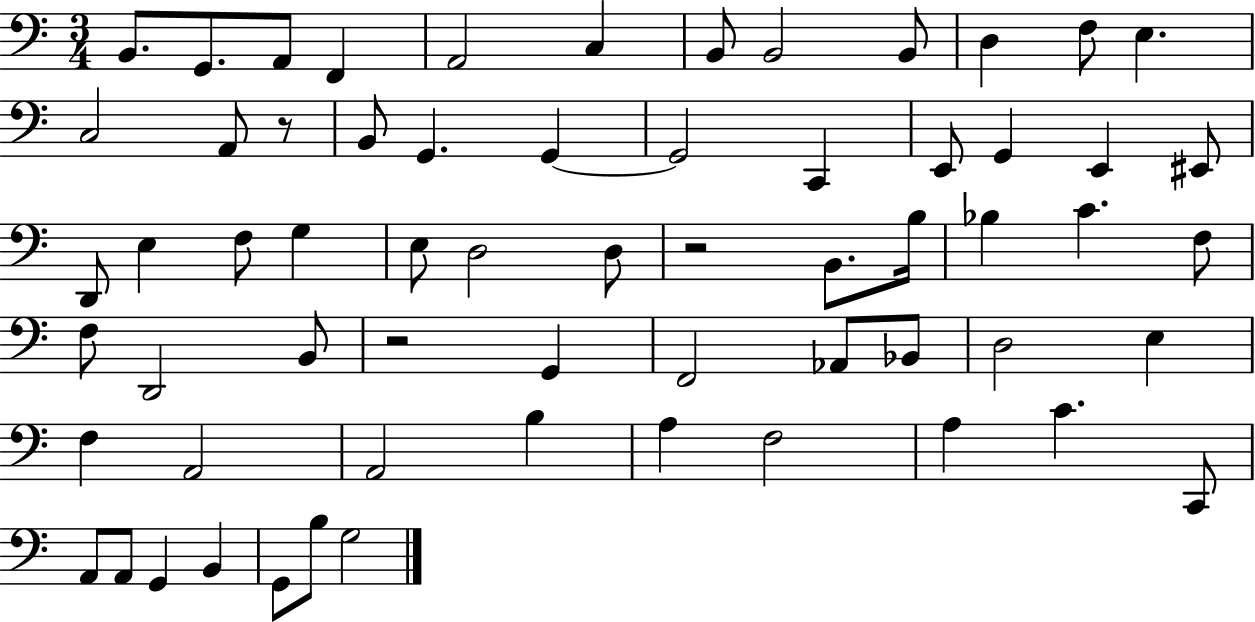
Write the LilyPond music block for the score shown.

{
  \clef bass
  \numericTimeSignature
  \time 3/4
  \key c \major
  b,8. g,8. a,8 f,4 | a,2 c4 | b,8 b,2 b,8 | d4 f8 e4. | \break c2 a,8 r8 | b,8 g,4. g,4~ | g,2 c,4 | e,8 g,4 e,4 eis,8 | \break d,8 e4 f8 g4 | e8 d2 d8 | r2 b,8. b16 | bes4 c'4. f8 | \break f8 d,2 b,8 | r2 g,4 | f,2 aes,8 bes,8 | d2 e4 | \break f4 a,2 | a,2 b4 | a4 f2 | a4 c'4. c,8 | \break a,8 a,8 g,4 b,4 | g,8 b8 g2 | \bar "|."
}